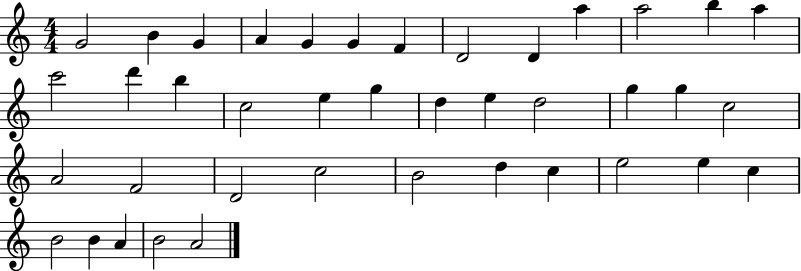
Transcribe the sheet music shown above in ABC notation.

X:1
T:
M:4/4
L:1/8
K:C
G4 B2 G2 | A2 G2 G2 F2 | D4 D2 a2 | a4 b2 a2 |
c'4 d'2 b2 | c4 e2 g2 | d2 e2 d4 | g2 g2 c4 |
A4 F4 | D4 c4 | B4 d2 c2 | e4 e2 c2 |
B4 B2 A2 | B4 A4 |]